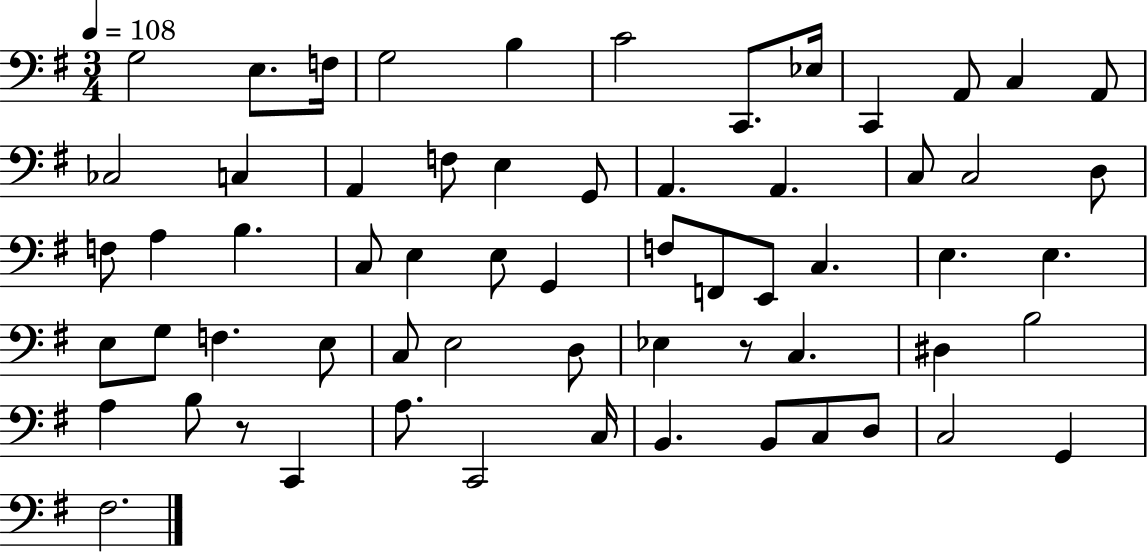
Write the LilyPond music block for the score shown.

{
  \clef bass
  \numericTimeSignature
  \time 3/4
  \key g \major
  \tempo 4 = 108
  g2 e8. f16 | g2 b4 | c'2 c,8. ees16 | c,4 a,8 c4 a,8 | \break ces2 c4 | a,4 f8 e4 g,8 | a,4. a,4. | c8 c2 d8 | \break f8 a4 b4. | c8 e4 e8 g,4 | f8 f,8 e,8 c4. | e4. e4. | \break e8 g8 f4. e8 | c8 e2 d8 | ees4 r8 c4. | dis4 b2 | \break a4 b8 r8 c,4 | a8. c,2 c16 | b,4. b,8 c8 d8 | c2 g,4 | \break fis2. | \bar "|."
}